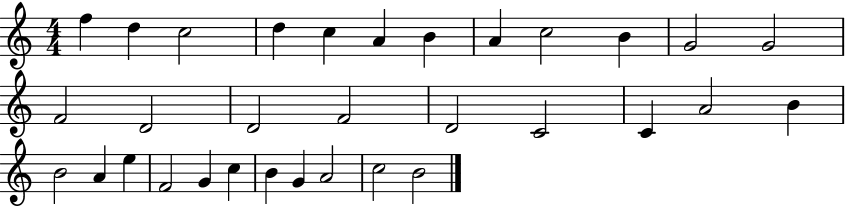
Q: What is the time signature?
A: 4/4